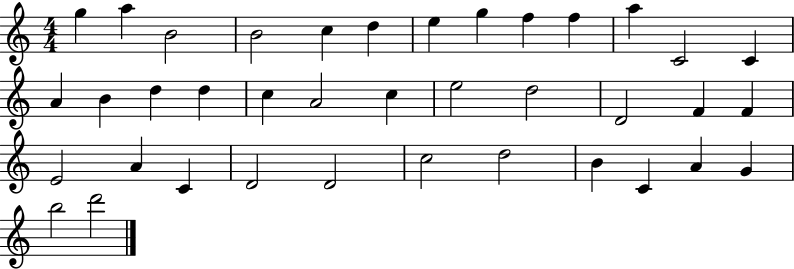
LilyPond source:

{
  \clef treble
  \numericTimeSignature
  \time 4/4
  \key c \major
  g''4 a''4 b'2 | b'2 c''4 d''4 | e''4 g''4 f''4 f''4 | a''4 c'2 c'4 | \break a'4 b'4 d''4 d''4 | c''4 a'2 c''4 | e''2 d''2 | d'2 f'4 f'4 | \break e'2 a'4 c'4 | d'2 d'2 | c''2 d''2 | b'4 c'4 a'4 g'4 | \break b''2 d'''2 | \bar "|."
}